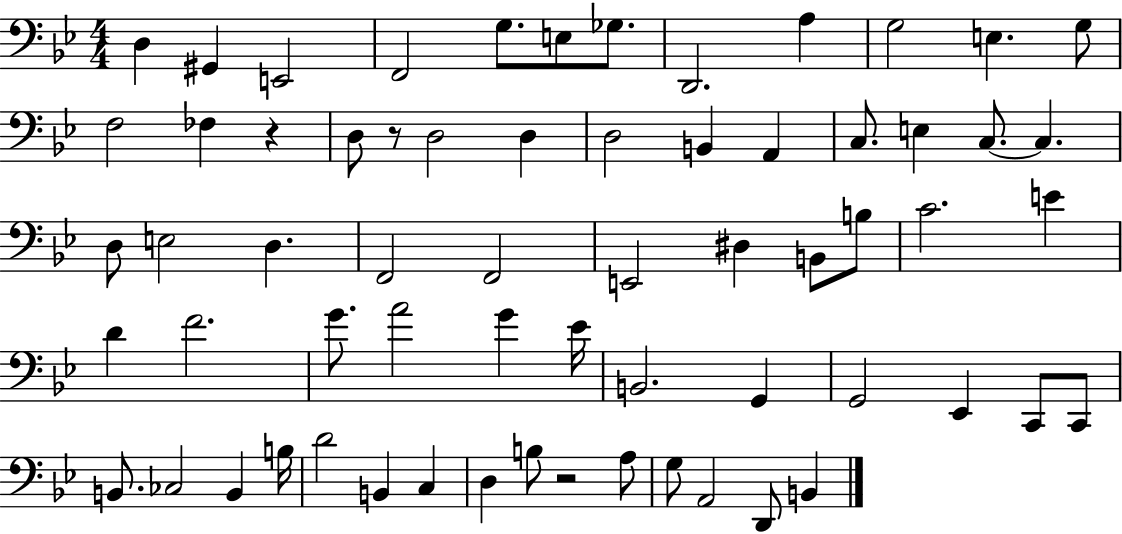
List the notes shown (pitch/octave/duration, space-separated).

D3/q G#2/q E2/h F2/h G3/e. E3/e Gb3/e. D2/h. A3/q G3/h E3/q. G3/e F3/h Fb3/q R/q D3/e R/e D3/h D3/q D3/h B2/q A2/q C3/e. E3/q C3/e. C3/q. D3/e E3/h D3/q. F2/h F2/h E2/h D#3/q B2/e B3/e C4/h. E4/q D4/q F4/h. G4/e. A4/h G4/q Eb4/s B2/h. G2/q G2/h Eb2/q C2/e C2/e B2/e. Cb3/h B2/q B3/s D4/h B2/q C3/q D3/q B3/e R/h A3/e G3/e A2/h D2/e B2/q